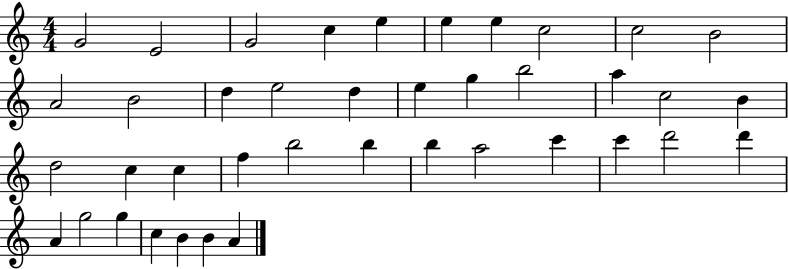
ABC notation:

X:1
T:
M:4/4
L:1/8
K:C
G4 E4 | G4 c2 e2 | e2 e2 c4 | c4 B4 |
A4 B4 | d2 e4 d2 | e2 g2 b4 | a2 c4 B2 |
d4 c2 c2 | f2 b4 b2 | b2 a4 c'2 | c'2 d'4 d'2 |
A2 g4 g2 | c2 B2 B2 A2 |]